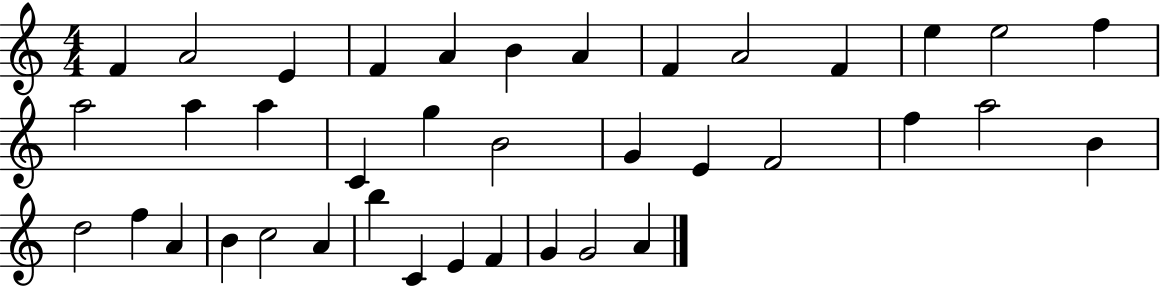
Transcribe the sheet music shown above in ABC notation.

X:1
T:
M:4/4
L:1/8
K:C
F2 A4 E2 | F2 A2 B2 A2 | F2 A4 F2 | e2 e4 f2 |
a4 a2 a2 | C2 g2 B4 | G2 E2 F4 | f2 a4 B2 |
d4 f2 A2 | B2 c4 A2 | b2 C2 E2 F2 | G2 G4 A2 |]